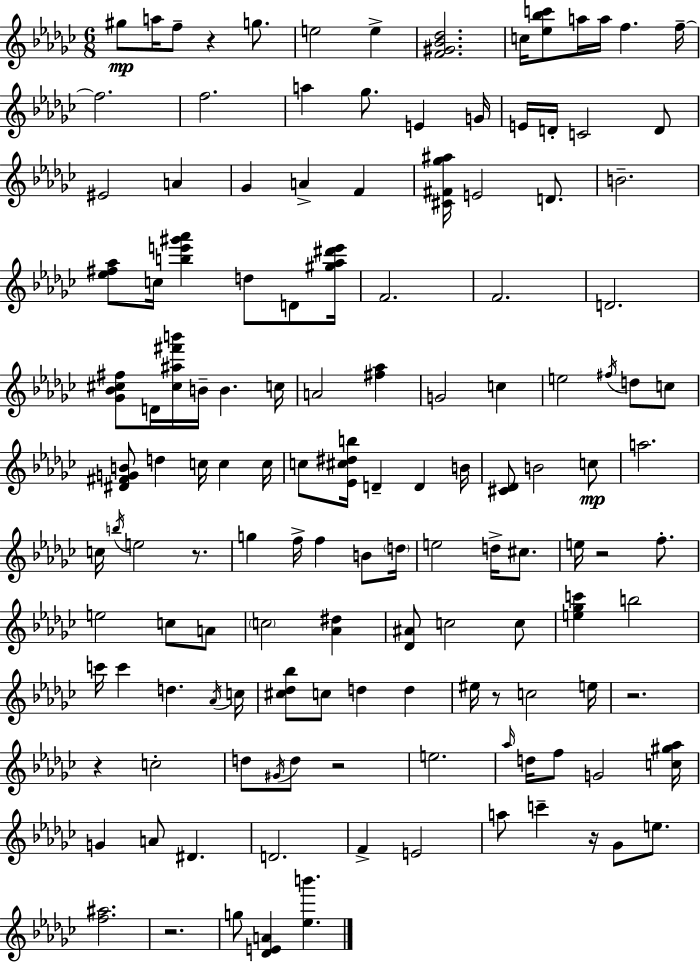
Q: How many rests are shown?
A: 9